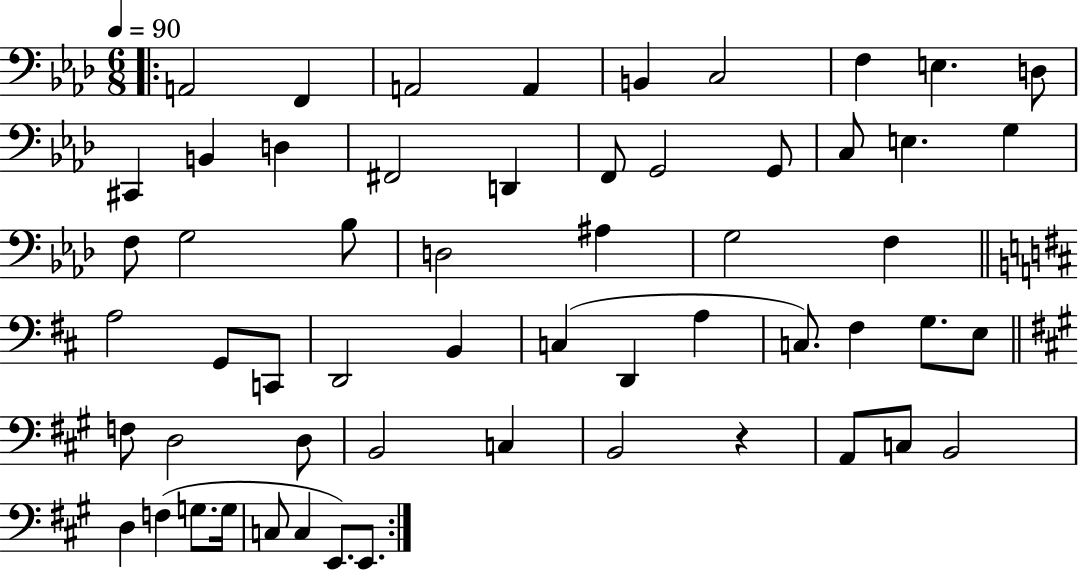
{
  \clef bass
  \numericTimeSignature
  \time 6/8
  \key aes \major
  \tempo 4 = 90
  \repeat volta 2 { \bar ".|:" a,2 f,4 | a,2 a,4 | b,4 c2 | f4 e4. d8 | \break cis,4 b,4 d4 | fis,2 d,4 | f,8 g,2 g,8 | c8 e4. g4 | \break f8 g2 bes8 | d2 ais4 | g2 f4 | \bar "||" \break \key d \major a2 g,8 c,8 | d,2 b,4 | c4( d,4 a4 | c8.) fis4 g8. e8 | \break \bar "||" \break \key a \major f8 d2 d8 | b,2 c4 | b,2 r4 | a,8 c8 b,2 | \break d4 f4( g8. g16 | c8 c4 e,8.) e,8. | }
}